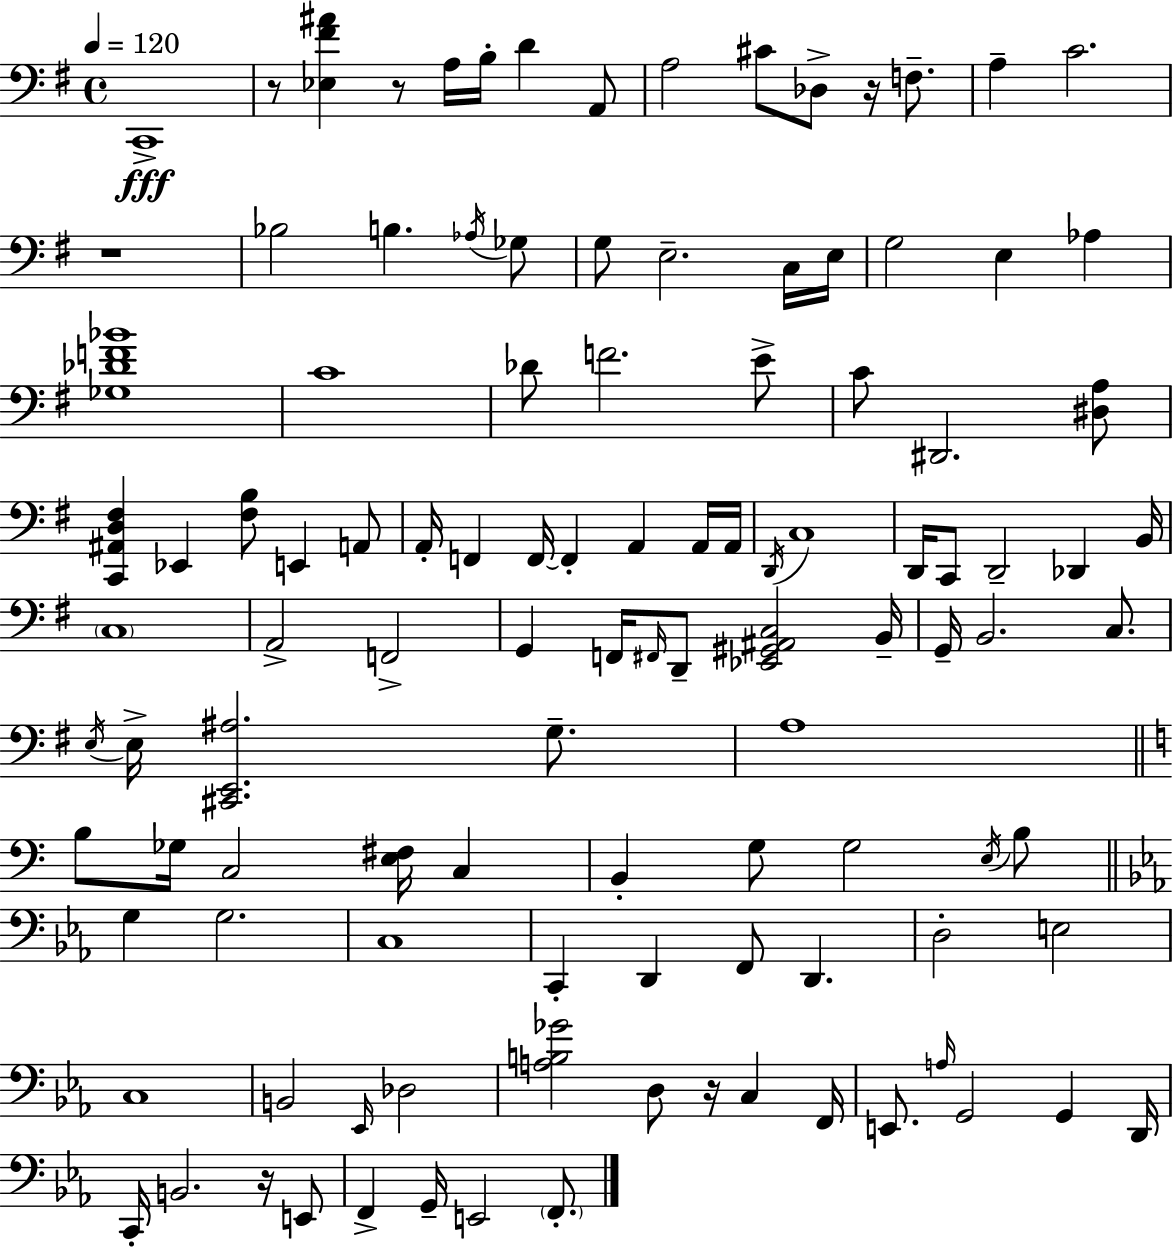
X:1
T:
M:C
L:1/8
Q:1/4=120
K:Em clef=bass
!fff!!accent!C,,8 | z [_E,F^A]2 z =A,/2 .B,/2 D2 =A,, | A,4 ^C !accent!_D, z/2 !tenuto!=F,3/2 | !tenuto!A,2 C6 |
z8 | _B,4 =B,3 {/_A,/2} _G, | G, !tenuto!E,6 C,/2 E,/2 | G,4 E,2 _A,2 |
[_G,_D=F_B]8 | C8 | _D =F6 !accent!E | C ^D,,6 [^D,A,] |
[C,,^A,,D,F,]2 _E,,2 [F,B,] =E,,2 =A,, | .A,,/2 =F,,2 =F,,/2- .=F,,2 A,,2 A,,/2 A,,/2 | {/D,,/2} C,8 | D,,/2 C,, !tenuto!D,,4 _D,,2 B,,/2 |
C,8 | !accent!A,,4 !accent!=F,,4 | G,,2 =F,,/2 {^F,,/2} !tenuto!D,, [_E,,^G,,^A,,C,]4 !tenuto!B,,/2 | !tenuto!G,,/2 B,,6 C,3/2 |
{/E,/2} !accent!E,/2 [^C,,E,,^A,]6 !tenuto!G,3/2 | A,8 ||
K:C clef=bass
B, _G,/2 C,4 [E,^F,]/2 C,2 | .B,,2 G, G,4 {/E,/2} B, ||
K:Eb clef=bass
G,2 G,6 | C,8 | .C,,2 D,,2 F,, D,,3 | .D,4 =E,4 |
C,8 | =B,,4 {E,,/2} _D,4 | [=A,=B,_G]4 D, z/2 C,2 F,,/2 | =E,,3/2 {=A,/2} G,,4 G,,2 D,,/2 |
.C,,/2 =B,,6 z/2 =E,, | !accent!F,,2 !tenuto!G,,/2 =E,,4 .F,,3/2 |]